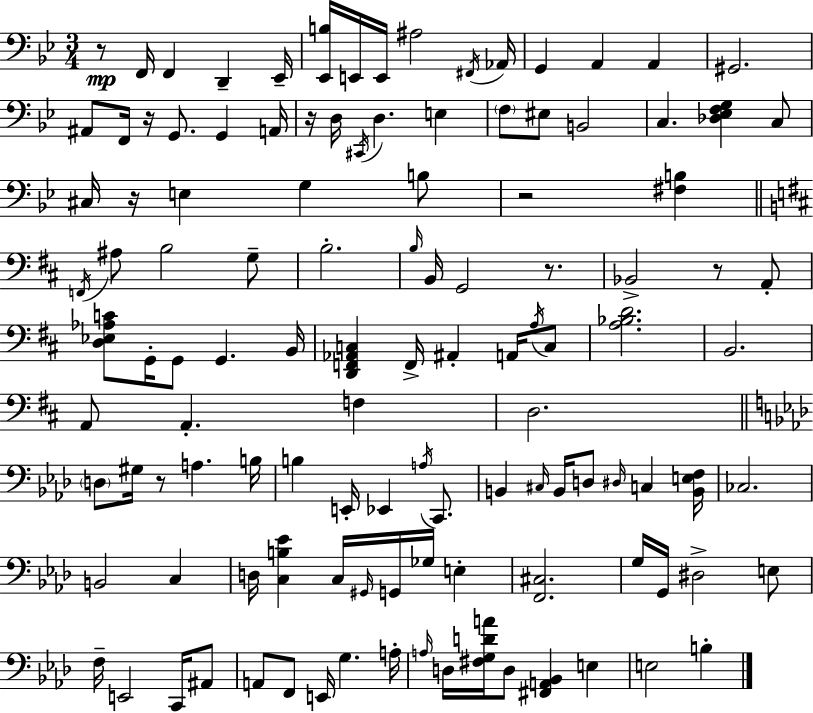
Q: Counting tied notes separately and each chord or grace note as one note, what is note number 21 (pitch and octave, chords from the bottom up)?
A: C#2